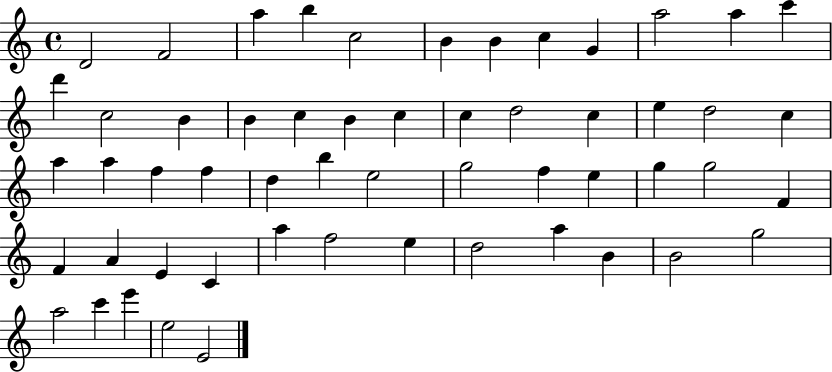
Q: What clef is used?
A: treble